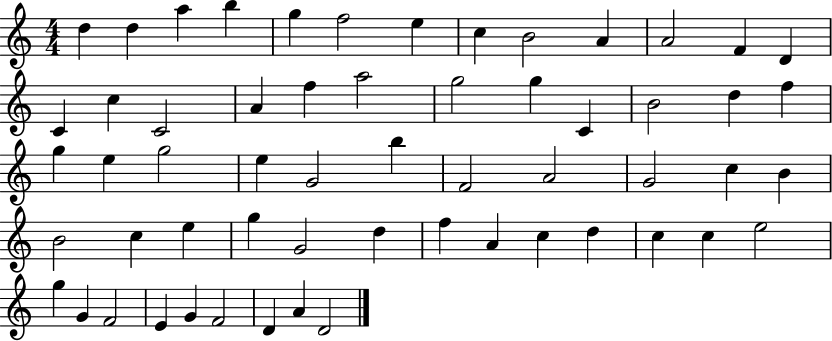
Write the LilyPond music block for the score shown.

{
  \clef treble
  \numericTimeSignature
  \time 4/4
  \key c \major
  d''4 d''4 a''4 b''4 | g''4 f''2 e''4 | c''4 b'2 a'4 | a'2 f'4 d'4 | \break c'4 c''4 c'2 | a'4 f''4 a''2 | g''2 g''4 c'4 | b'2 d''4 f''4 | \break g''4 e''4 g''2 | e''4 g'2 b''4 | f'2 a'2 | g'2 c''4 b'4 | \break b'2 c''4 e''4 | g''4 g'2 d''4 | f''4 a'4 c''4 d''4 | c''4 c''4 e''2 | \break g''4 g'4 f'2 | e'4 g'4 f'2 | d'4 a'4 d'2 | \bar "|."
}